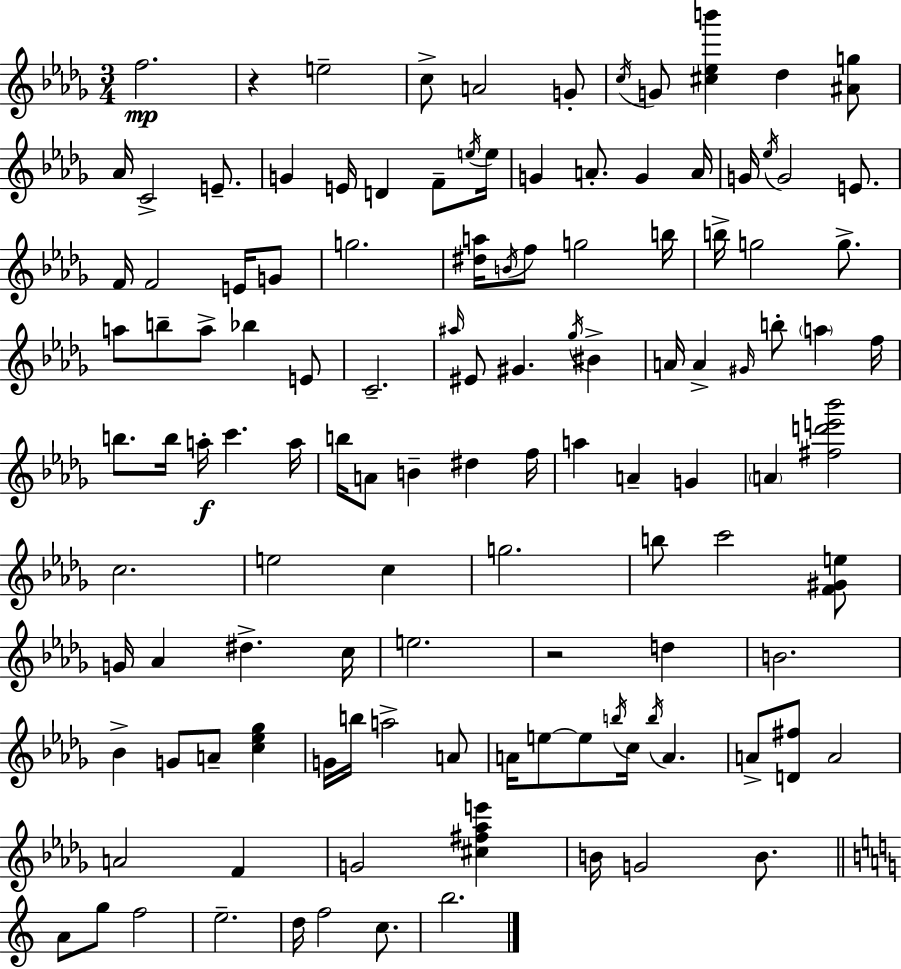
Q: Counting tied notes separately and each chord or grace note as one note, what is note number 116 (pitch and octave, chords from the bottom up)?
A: D5